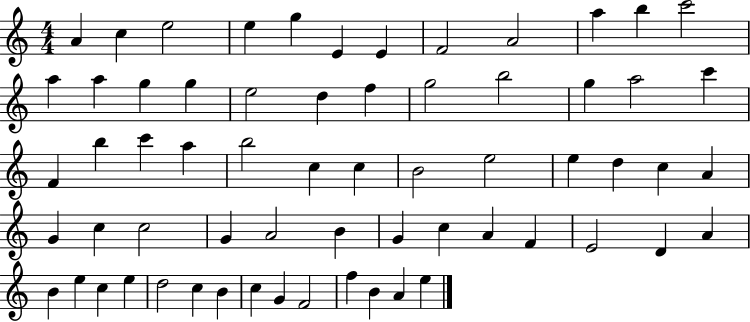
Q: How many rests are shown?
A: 0